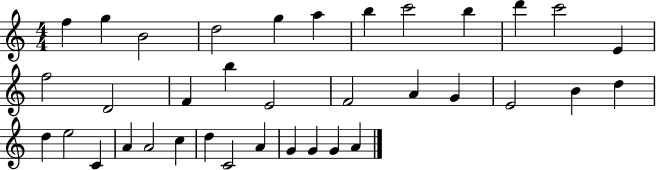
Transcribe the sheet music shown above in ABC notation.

X:1
T:
M:4/4
L:1/8
K:C
f2 g2 B4 | d4 g2 a2 | b2 c'4 b2 | d'2 c'4 E2 |
f4 D4 | F2 b2 E4 | F4 A2 G2 | E4 B2 d2 |
d2 e4 C2 | A2 A4 c2 | d2 C4 A2 | G2 G2 G2 A2 |]